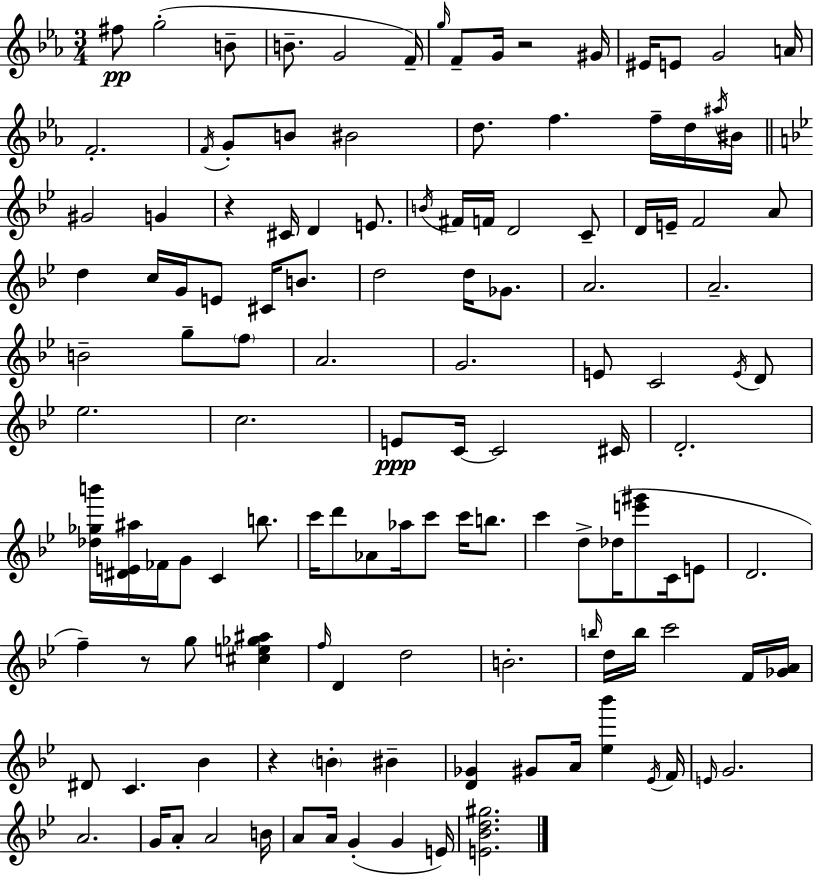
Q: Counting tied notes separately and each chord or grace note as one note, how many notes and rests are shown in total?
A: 127